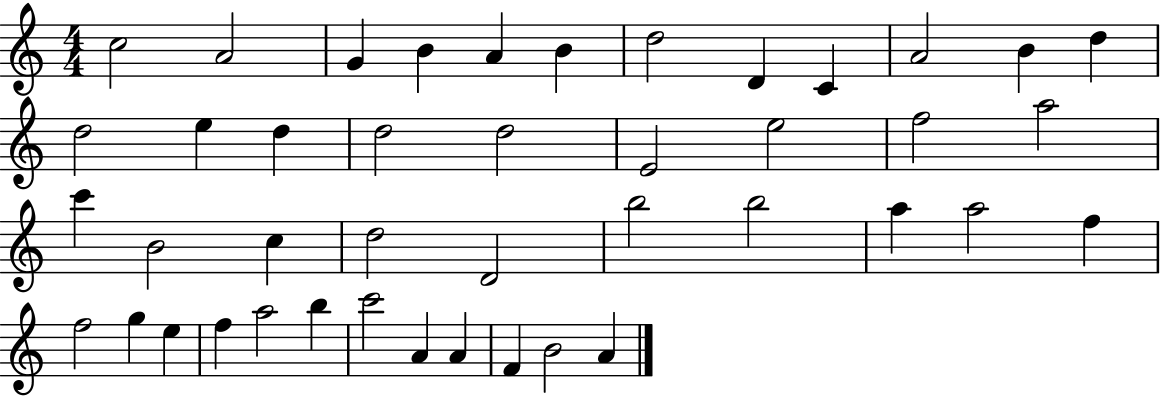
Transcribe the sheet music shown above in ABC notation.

X:1
T:
M:4/4
L:1/8
K:C
c4 A4 | G2 B2 A2 B2 | d4 D2 C2 | A4 B2 d2 |
d4 e2 d2 | d4 d4 | E4 e4 | f4 a4 |
c'2 B4 c2 | d4 D4 | b4 b4 | a2 a4 f2 |
f4 g2 e2 | f2 a4 b2 | c'4 A2 A2 | F2 B4 A2 |]